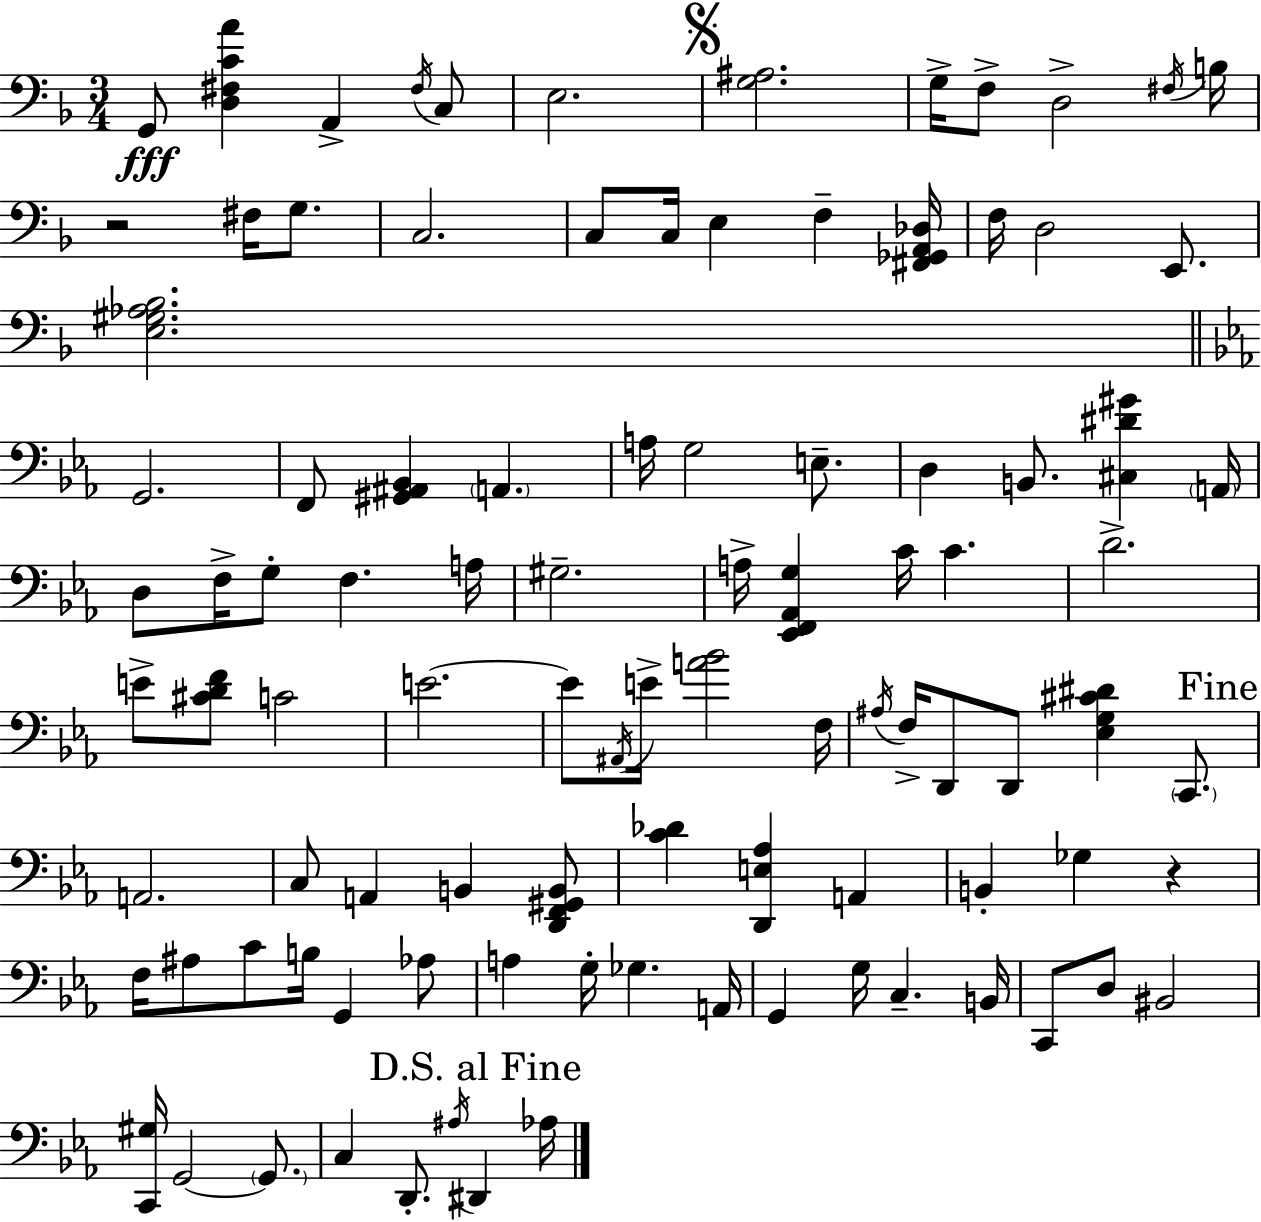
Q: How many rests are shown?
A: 2